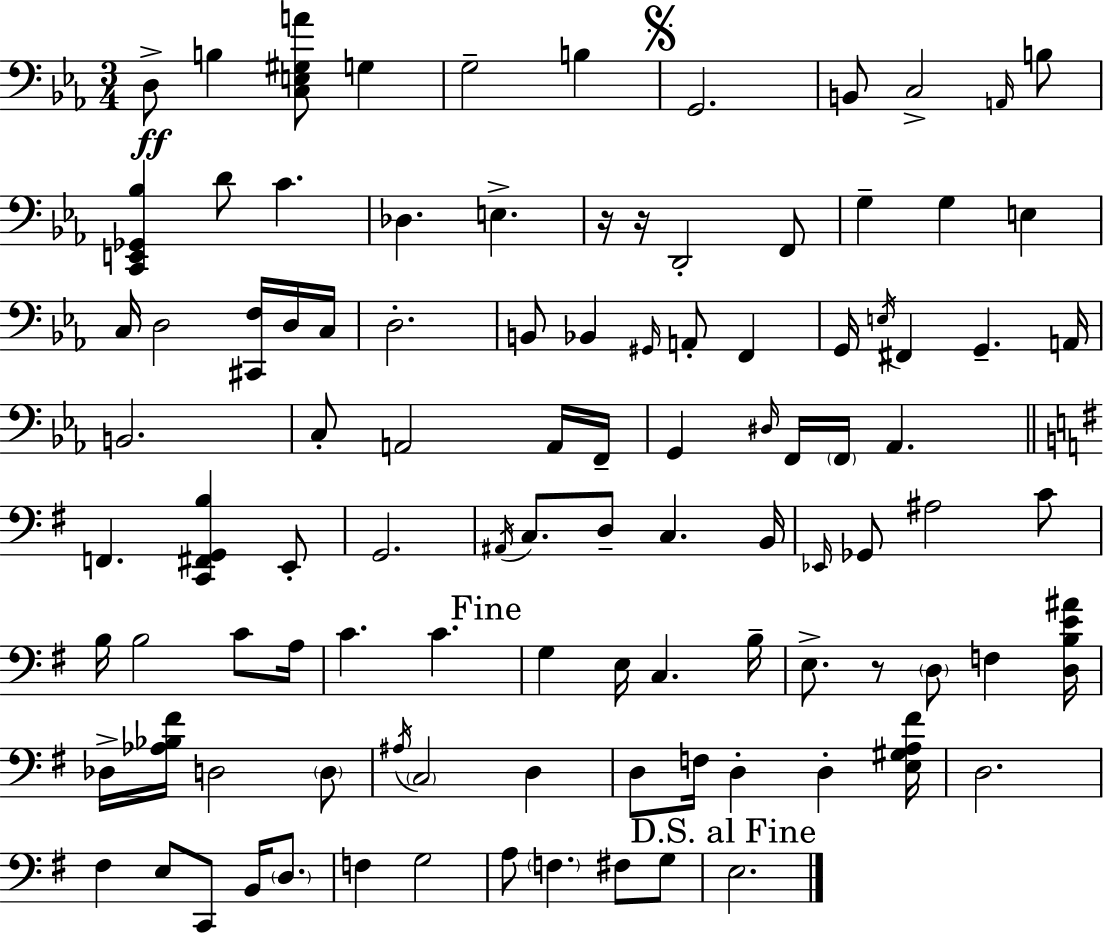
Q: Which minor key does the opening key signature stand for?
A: C minor